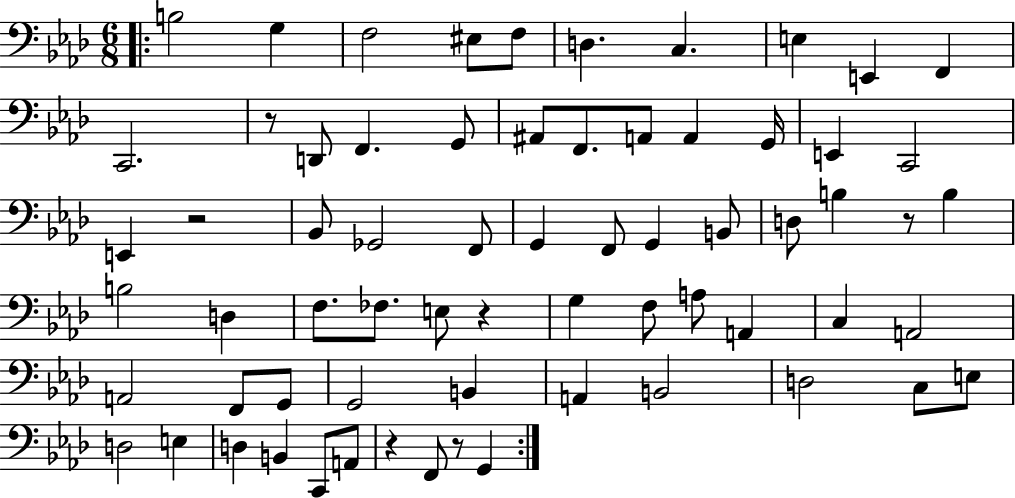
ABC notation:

X:1
T:
M:6/8
L:1/8
K:Ab clef=bass
|: =B,4 G,2 | F,4 ^E, F, | =D,3 C,3 | =E,2 =E,,2 F,,2 |
C,,6 | z =D,, F,,3 G,, | ^A,, F,,3/2 =A,, =A,,2 G,,/2 | =E,,2 C,,4 |
=E,,2 z4 | B,, _G,,4 F,, | G,,2 F,, G,,2 =B,, | =D, =B,2 z =B,2 |
=B,4 =D,2 | F,3/2 _F,3/2 =E, z2 | G,2 F, =A, =A,,2 | C,2 =A,,4 |
=A,,4 F,, G,, | G,,4 =B,,2 | =A,,2 =B,,4 | =D,4 C, =E, |
=D,4 =E,2 | =D,2 =B,,2 C,, =A,, | z2 F,, z G,,2 :|